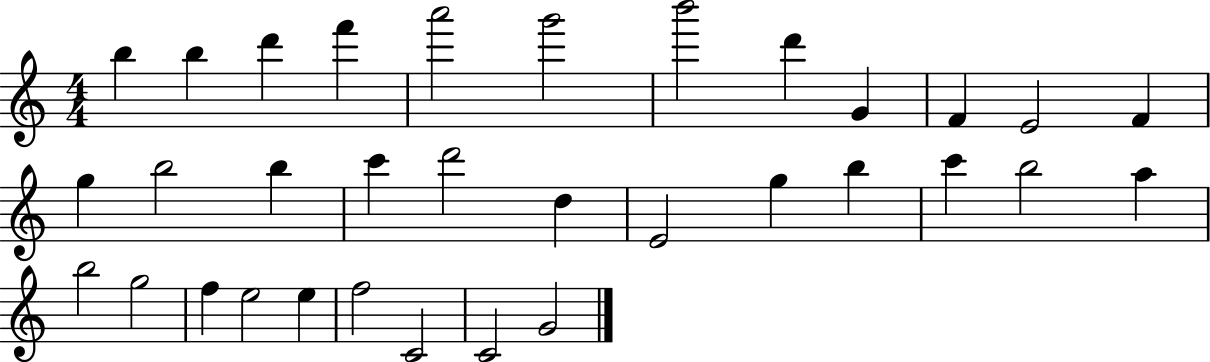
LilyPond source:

{
  \clef treble
  \numericTimeSignature
  \time 4/4
  \key c \major
  b''4 b''4 d'''4 f'''4 | a'''2 g'''2 | b'''2 d'''4 g'4 | f'4 e'2 f'4 | \break g''4 b''2 b''4 | c'''4 d'''2 d''4 | e'2 g''4 b''4 | c'''4 b''2 a''4 | \break b''2 g''2 | f''4 e''2 e''4 | f''2 c'2 | c'2 g'2 | \break \bar "|."
}